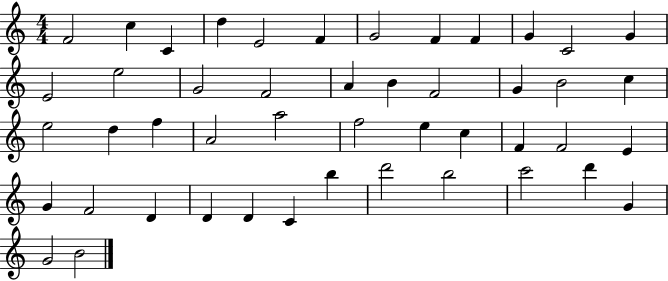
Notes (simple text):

F4/h C5/q C4/q D5/q E4/h F4/q G4/h F4/q F4/q G4/q C4/h G4/q E4/h E5/h G4/h F4/h A4/q B4/q F4/h G4/q B4/h C5/q E5/h D5/q F5/q A4/h A5/h F5/h E5/q C5/q F4/q F4/h E4/q G4/q F4/h D4/q D4/q D4/q C4/q B5/q D6/h B5/h C6/h D6/q G4/q G4/h B4/h